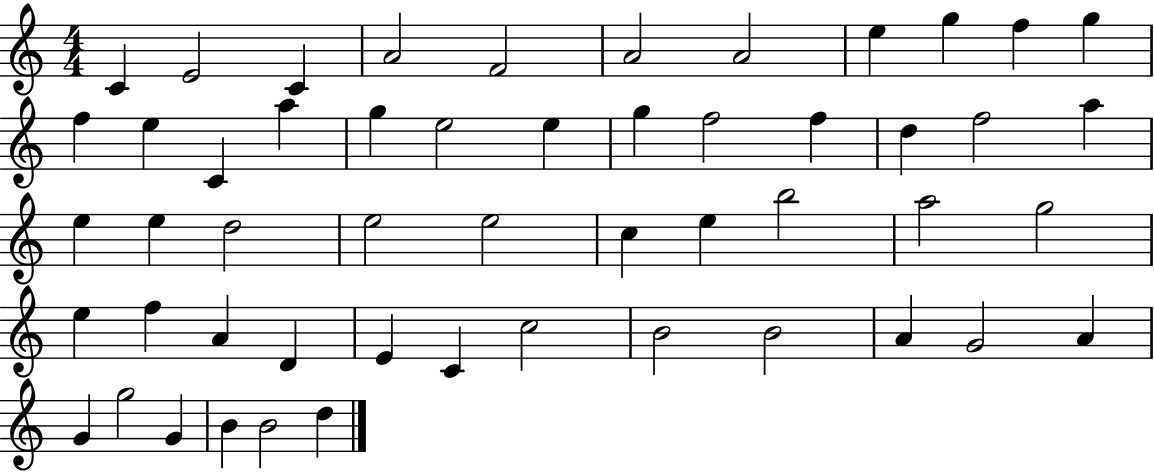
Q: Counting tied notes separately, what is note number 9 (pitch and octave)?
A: G5